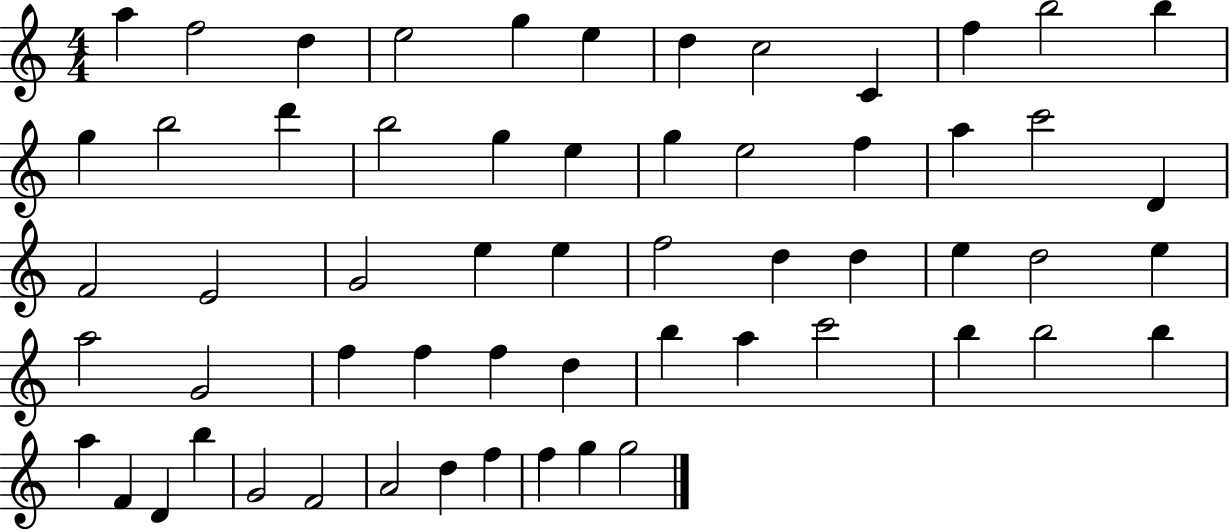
X:1
T:
M:4/4
L:1/8
K:C
a2 f4 d2 | e4 g2 e2 | d2 c4 C2 | f2 b4 b2 |
g2 b4 d'2 | b4 g2 e2 | g2 e4 f2 | a2 c'4 D2 |
F4 E4 | G4 e2 e2 | f4 d2 d2 | e2 d4 e2 |
a4 G4 | f2 f2 f2 d2 | b2 a2 c'4 | b2 b4 b2 |
a2 F2 D2 b2 | G4 F4 | A4 d2 f2 | f2 g2 g4 |]